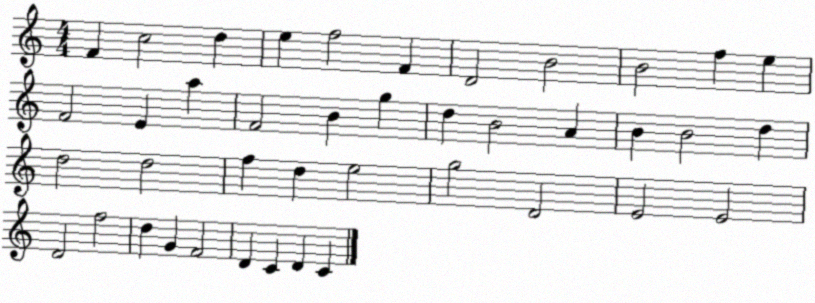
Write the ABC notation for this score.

X:1
T:
M:4/4
L:1/8
K:C
F2 c4 d2 | e2 f4 F2 | D4 B4 | B4 f2 e2 |
F4 E2 a2 | F4 B2 g2 | d2 B4 A2 | B2 B4 d2 |
d4 d4 | f2 d2 e4 | g4 D4 | E4 E4 |
D4 f4 | d2 G2 F4 | D2 C2 D2 C2 |]